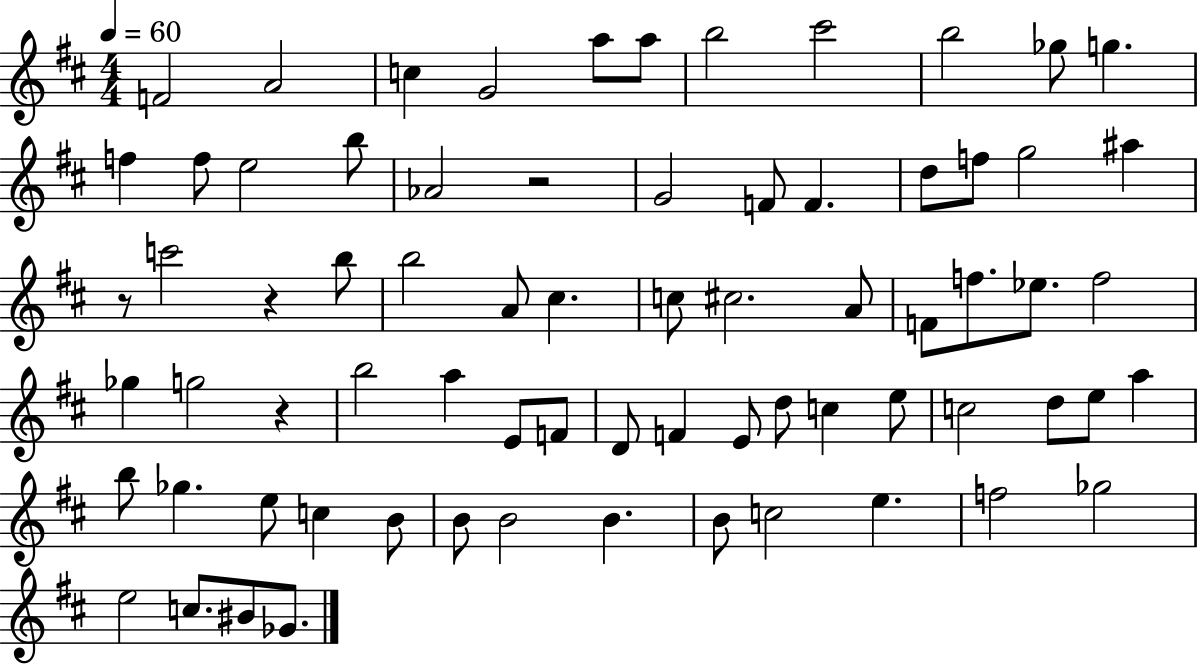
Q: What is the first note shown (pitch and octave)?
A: F4